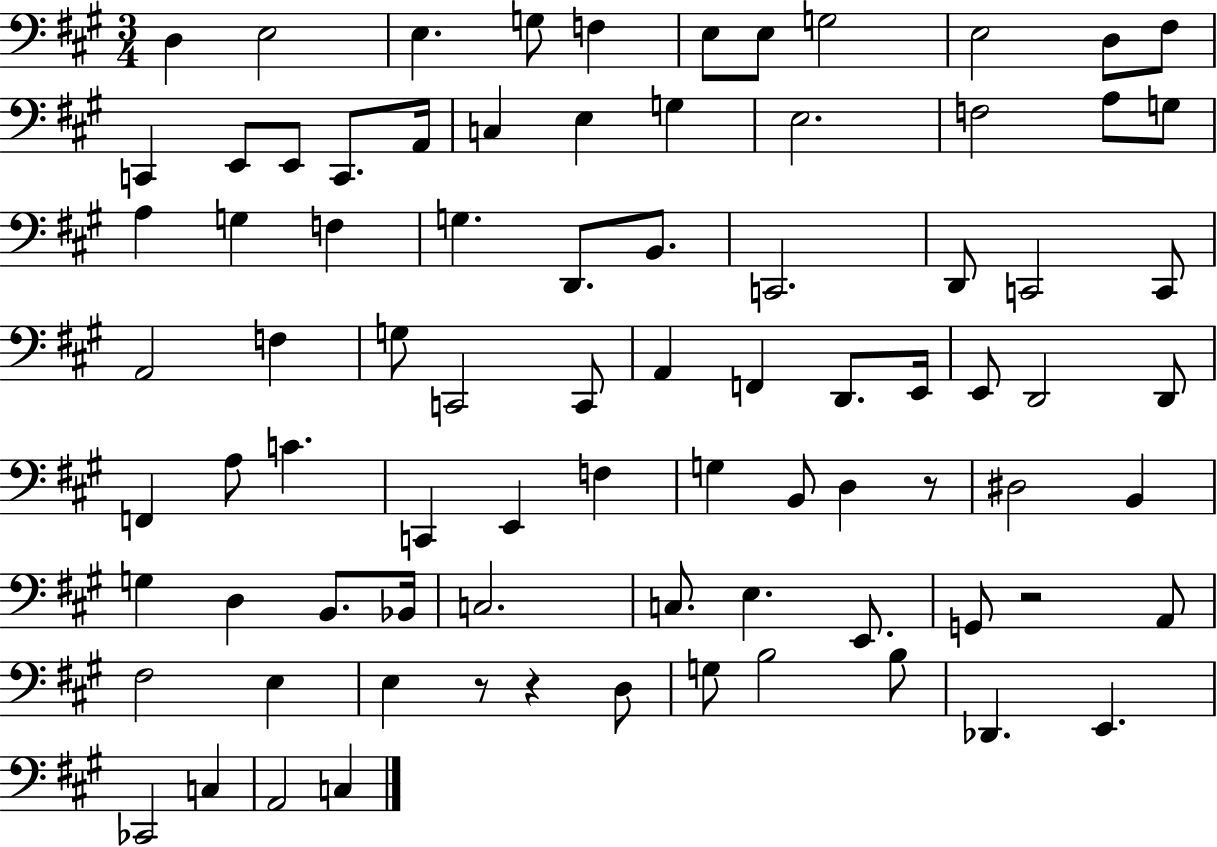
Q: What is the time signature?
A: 3/4